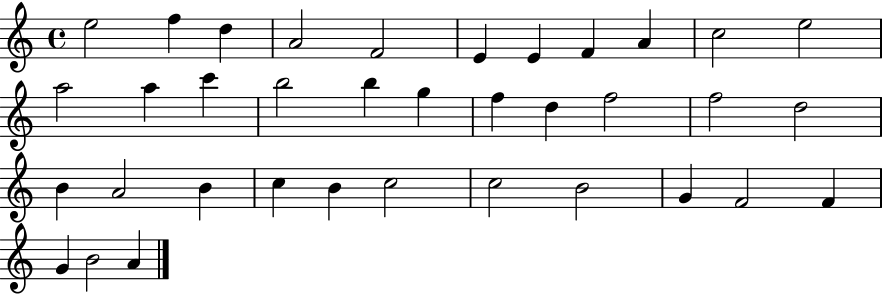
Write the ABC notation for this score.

X:1
T:
M:C
L:1/8
K:C
e4 f2 d2 | A4 F4 | E2 E2 F2 A2 | c4 e4 |
a4 a2 c'2 | b4 b2 g2 | f2 d2 f4 | f4 d4 |
B2 A4 B2 | c2 B2 c4 | c4 B4 | G2 F4 F2 |
G2 B4 A2 |]